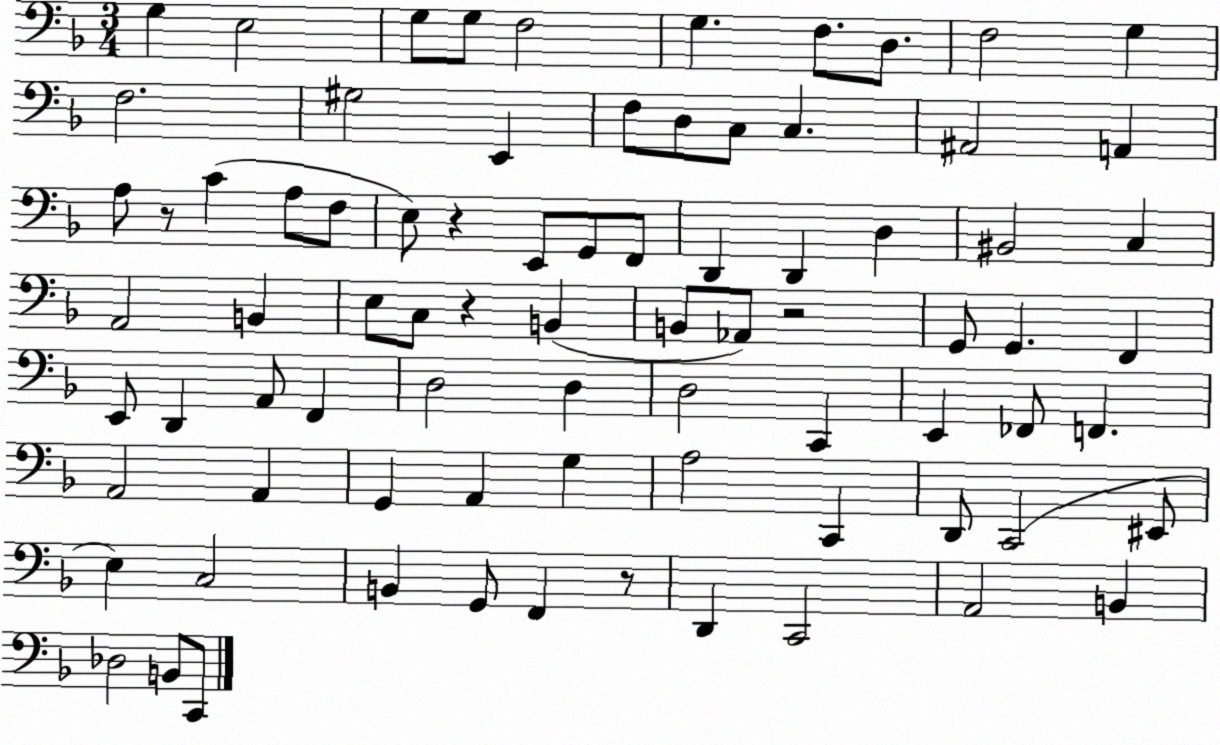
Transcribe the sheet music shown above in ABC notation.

X:1
T:
M:3/4
L:1/8
K:F clef=bass
G,2 E,4 | G, G, F,4 | G,3 F,3/2 D,3/2 | F,4 G,2 |
F,6 | ^G,4 E,,2 | F, D, C, C,3 | ^A,,4 =A,,2 |
A, z (C2 A, F, | E,) z2 E,, G,, F,, | D,,2 D,,2 D,2 | ^B,,4 C,2 |
A,,4 =B,,2 | E, C, z2 (=B,,2 | =B,, _A,,) z4 | G,, G,,3 F,,2 |
E,, D,,2 A,, F,,2 | D,4 D,2 | D,4 C,,2 | E,,2 _F,, =F,,3 |
A,,4 A,,2 | G,,2 A,,2 G,2 | A,4 C,,2 | D,, (C,,4 ^E,, |
E,2) C,4 | =B,,2 G,, F,,2 z | D,,2 C,,4 | A,,4 =B,,2 |
_D,4 =B,, C,, |]